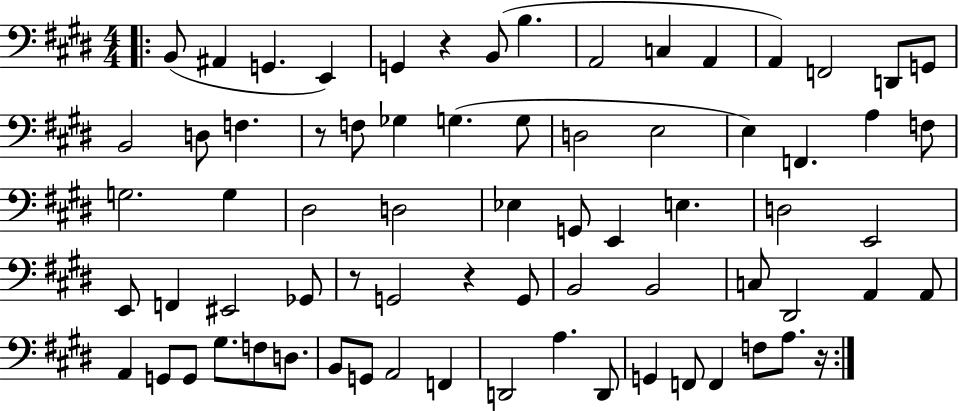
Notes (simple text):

B2/e A#2/q G2/q. E2/q G2/q R/q B2/e B3/q. A2/h C3/q A2/q A2/q F2/h D2/e G2/e B2/h D3/e F3/q. R/e F3/e Gb3/q G3/q. G3/e D3/h E3/h E3/q F2/q. A3/q F3/e G3/h. G3/q D#3/h D3/h Eb3/q G2/e E2/q E3/q. D3/h E2/h E2/e F2/q E#2/h Gb2/e R/e G2/h R/q G2/e B2/h B2/h C3/e D#2/h A2/q A2/e A2/q G2/e G2/e G#3/e. F3/e D3/e. B2/e G2/e A2/h F2/q D2/h A3/q. D2/e G2/q F2/e F2/q F3/e A3/e. R/s